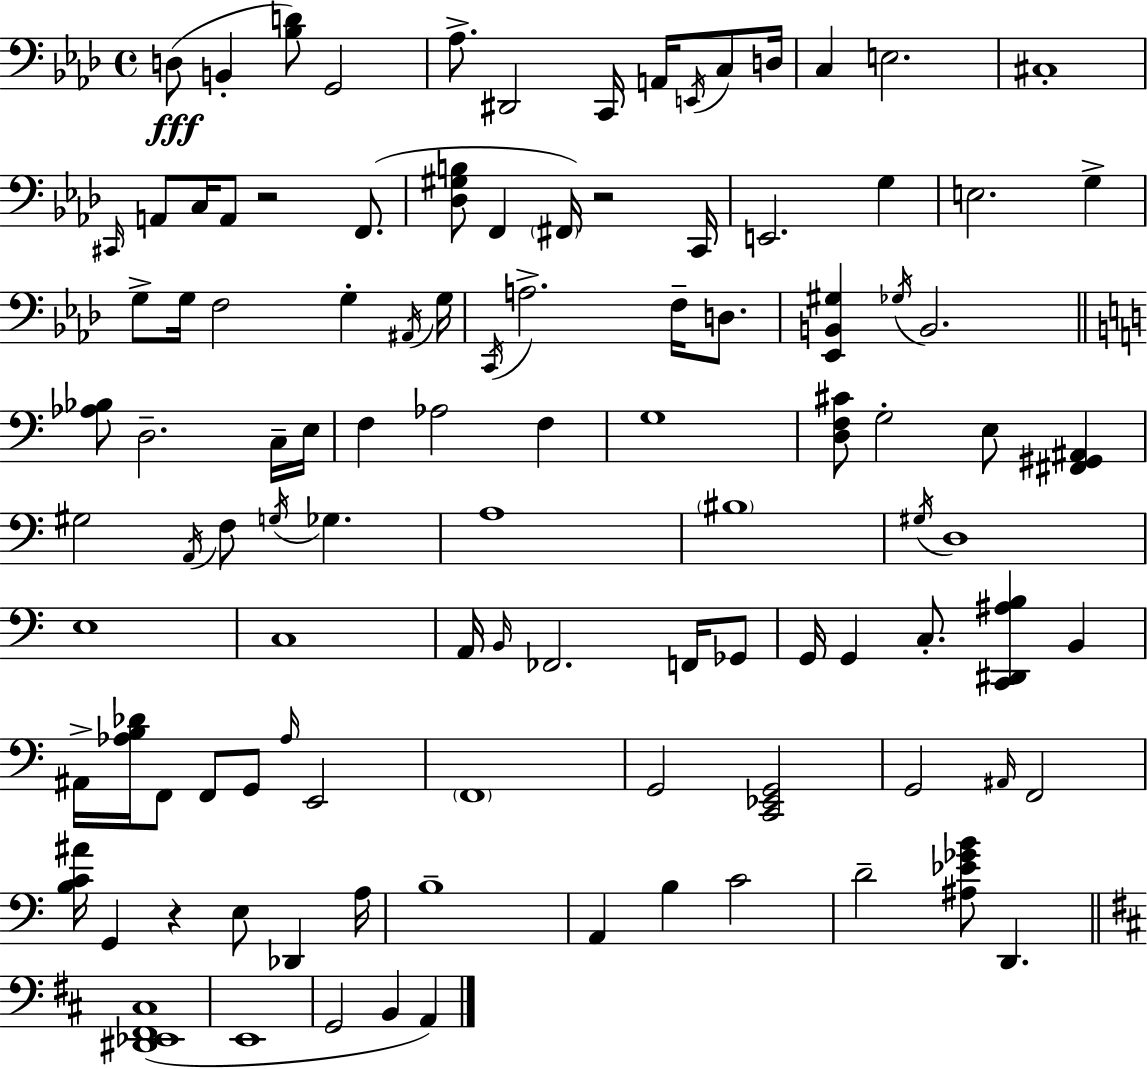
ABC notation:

X:1
T:
M:C
L:1/8
K:Ab clef=bass
(!fff!=D, .=B,,2 [_B,=D]) G,,4 | !accent!A,3/2 ^D,,4 C,,/2 =A,,/2 {/=E,,/2} C, =D,/2 | C,2 =E,6 | .^C,8 |
{^C,,/2} =A,, =C,/2 =A,, z4 (F,,3/2 | [D,^G,=B,] F,,2 ^F,,/2) z4 C,,/2 | =E,,6 G,2 | =E,6 !accent!G,2 |
!accent!G, G,/2 F,4 .G,2 {/^A,,/2} G,/2 | {/C,,/2} !accent!=A,6 !tenuto!F,/2 =D,3/2 | [E,,=B,,^G,]2 {/_G,/2} =B,,6 ||
K:C clef=bass
[_A,_B,] !tenuto!D,6 !tenuto!C,/2 E,/2 | F,2 _A,4 F,2 | G,8 | [D,F,^C] .G,4 E, [^F,,^G,,^A,,]2 |
^G,4 {/A,,/2} F, {/=G,/2} _G,3 | A,8 | ^B,8 | {/^G,/2} D,8 |
E,8 | C,8 | A,,/2 {B,,/2} _F,,6 =F,,/2 _G,, | G,,/2 G,,2 .C,3/2 [C,,^D,,^A,B,]2 B,,2 |
!accent!^A,,/2 [_A,B,_D]/2 F,, F,, G,, {_A,/2} E,,4 | F,,8 | G,,4 [C,,_E,,G,,]4 | G,,4 {^A,,/2} F,,4 |
[B,C^A]/2 G,,2 z2 E, _D,,2 =A,/2 | !tenuto!B,8 | A,,2 B,2 C4 | !tenuto!D4 [^A,_E_GB] D,,3 ||
K:D clef=bass
([^D,,_E,,F,,C,]8 | E,,8 | G,,4 B,,2 A,,2) |]